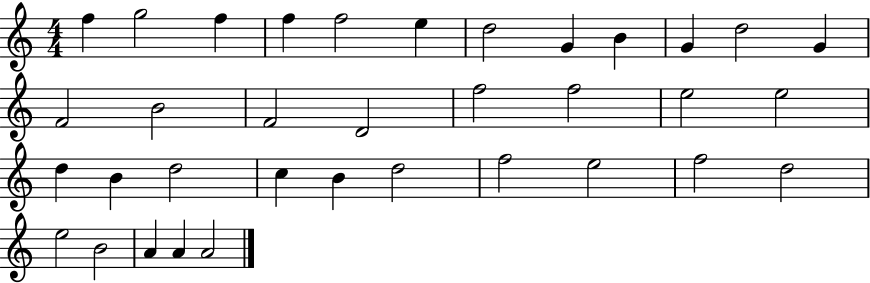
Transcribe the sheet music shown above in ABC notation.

X:1
T:
M:4/4
L:1/8
K:C
f2 g4 f2 | f2 f4 e2 | d4 G2 B2 | G2 d4 G2 |
F4 B4 | F4 D4 | f4 f4 | e4 e4 |
d2 B2 d4 | c2 B2 d4 | f4 e4 | f4 d4 |
e4 B4 | A2 A2 A4 |]